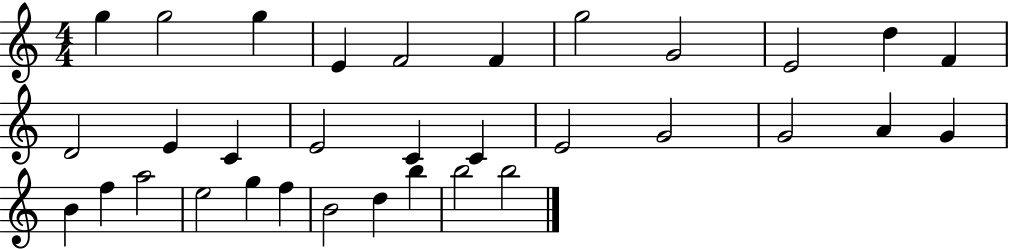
X:1
T:
M:4/4
L:1/8
K:C
g2 g4 g2 | E2 F4 F2 | g4 G4 | E4 d2 F2 |
D4 E2 C2 | E4 C2 C2 | E4 G4 | G4 A2 G2 |
B2 f2 a4 | e4 g2 f2 | B4 d2 b2 | b4 b4 |]